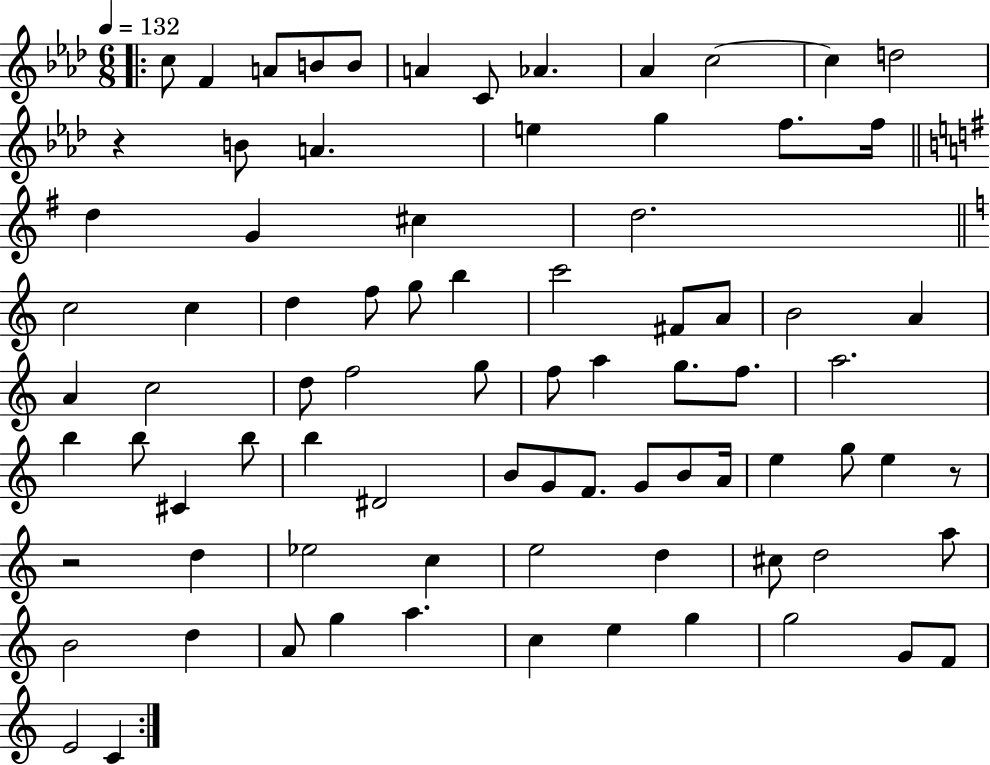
C5/e F4/q A4/e B4/e B4/e A4/q C4/e Ab4/q. Ab4/q C5/h C5/q D5/h R/q B4/e A4/q. E5/q G5/q F5/e. F5/s D5/q G4/q C#5/q D5/h. C5/h C5/q D5/q F5/e G5/e B5/q C6/h F#4/e A4/e B4/h A4/q A4/q C5/h D5/e F5/h G5/e F5/e A5/q G5/e. F5/e. A5/h. B5/q B5/e C#4/q B5/e B5/q D#4/h B4/e G4/e F4/e. G4/e B4/e A4/s E5/q G5/e E5/q R/e R/h D5/q Eb5/h C5/q E5/h D5/q C#5/e D5/h A5/e B4/h D5/q A4/e G5/q A5/q. C5/q E5/q G5/q G5/h G4/e F4/e E4/h C4/q